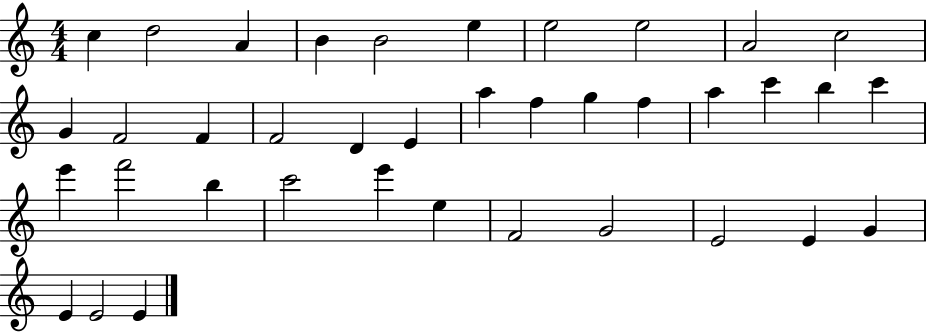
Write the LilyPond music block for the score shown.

{
  \clef treble
  \numericTimeSignature
  \time 4/4
  \key c \major
  c''4 d''2 a'4 | b'4 b'2 e''4 | e''2 e''2 | a'2 c''2 | \break g'4 f'2 f'4 | f'2 d'4 e'4 | a''4 f''4 g''4 f''4 | a''4 c'''4 b''4 c'''4 | \break e'''4 f'''2 b''4 | c'''2 e'''4 e''4 | f'2 g'2 | e'2 e'4 g'4 | \break e'4 e'2 e'4 | \bar "|."
}